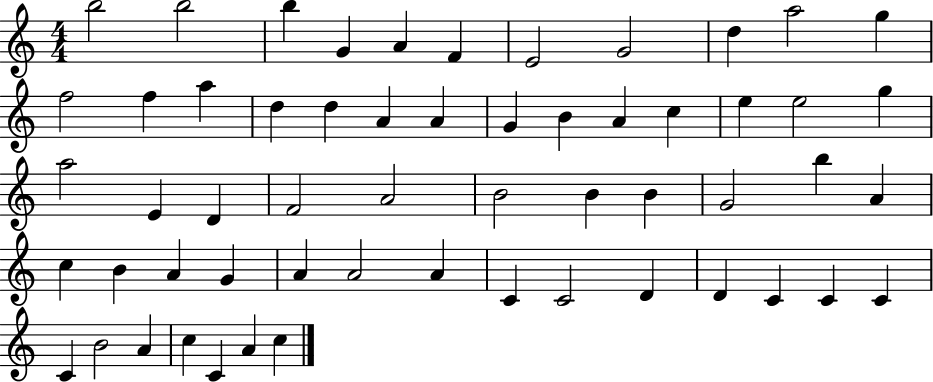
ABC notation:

X:1
T:
M:4/4
L:1/8
K:C
b4 b4 | b2 G2 A2 F2 | E4 G4 | d2 a4 g2 |
f4 f2 a2 | d2 d2 A2 A2 | G2 B2 A2 c2 | e2 e4 g2 |
a4 E2 D2 | F4 A4 | B4 B2 B2 | G4 b2 A2 |
c2 B2 A2 G2 | A2 A4 A2 | C2 C4 D2 | D2 C2 C2 C2 |
C2 B4 A2 | c2 C2 A2 c2 |]